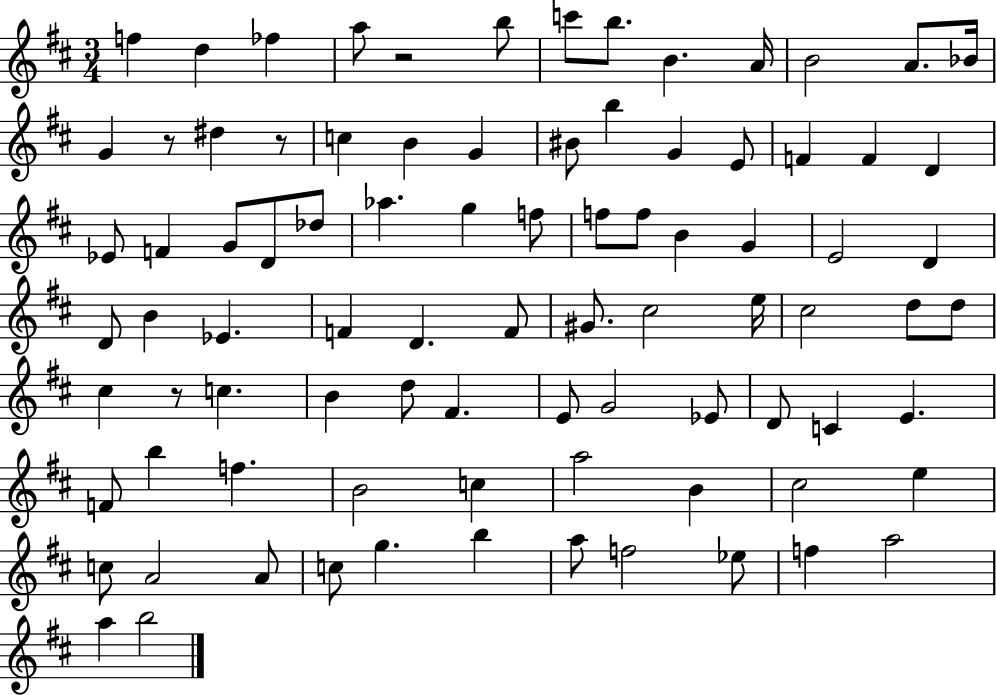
F5/q D5/q Fb5/q A5/e R/h B5/e C6/e B5/e. B4/q. A4/s B4/h A4/e. Bb4/s G4/q R/e D#5/q R/e C5/q B4/q G4/q B#4/e B5/q G4/q E4/e F4/q F4/q D4/q Eb4/e F4/q G4/e D4/e Db5/e Ab5/q. G5/q F5/e F5/e F5/e B4/q G4/q E4/h D4/q D4/e B4/q Eb4/q. F4/q D4/q. F4/e G#4/e. C#5/h E5/s C#5/h D5/e D5/e C#5/q R/e C5/q. B4/q D5/e F#4/q. E4/e G4/h Eb4/e D4/e C4/q E4/q. F4/e B5/q F5/q. B4/h C5/q A5/h B4/q C#5/h E5/q C5/e A4/h A4/e C5/e G5/q. B5/q A5/e F5/h Eb5/e F5/q A5/h A5/q B5/h